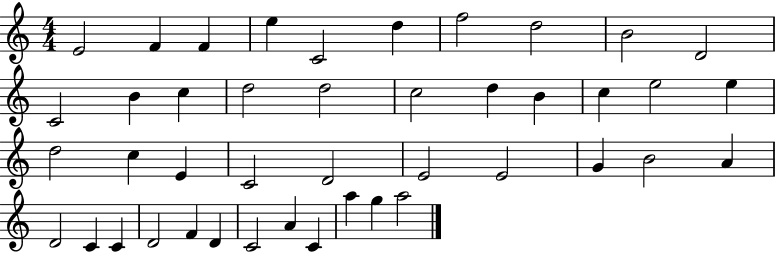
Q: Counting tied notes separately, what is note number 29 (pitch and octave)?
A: G4